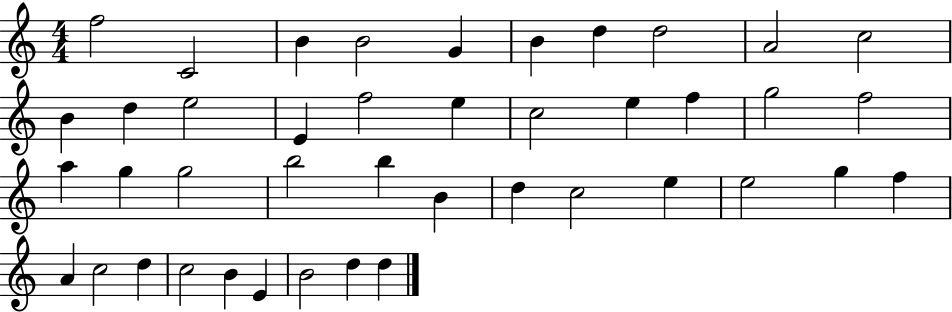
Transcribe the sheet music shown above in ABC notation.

X:1
T:
M:4/4
L:1/8
K:C
f4 C4 | B2 B4 G2 | B2 d2 d4 | A4 c4 |
B2 d2 e4 | E2 f4 e2 | c4 e2 f2 | g4 f4 |
a2 g2 g4 | b4 b2 B2 | d2 c4 e2 | e4 g2 f2 |
A2 c4 d2 | c4 B2 E2 | B4 d2 d2 |]